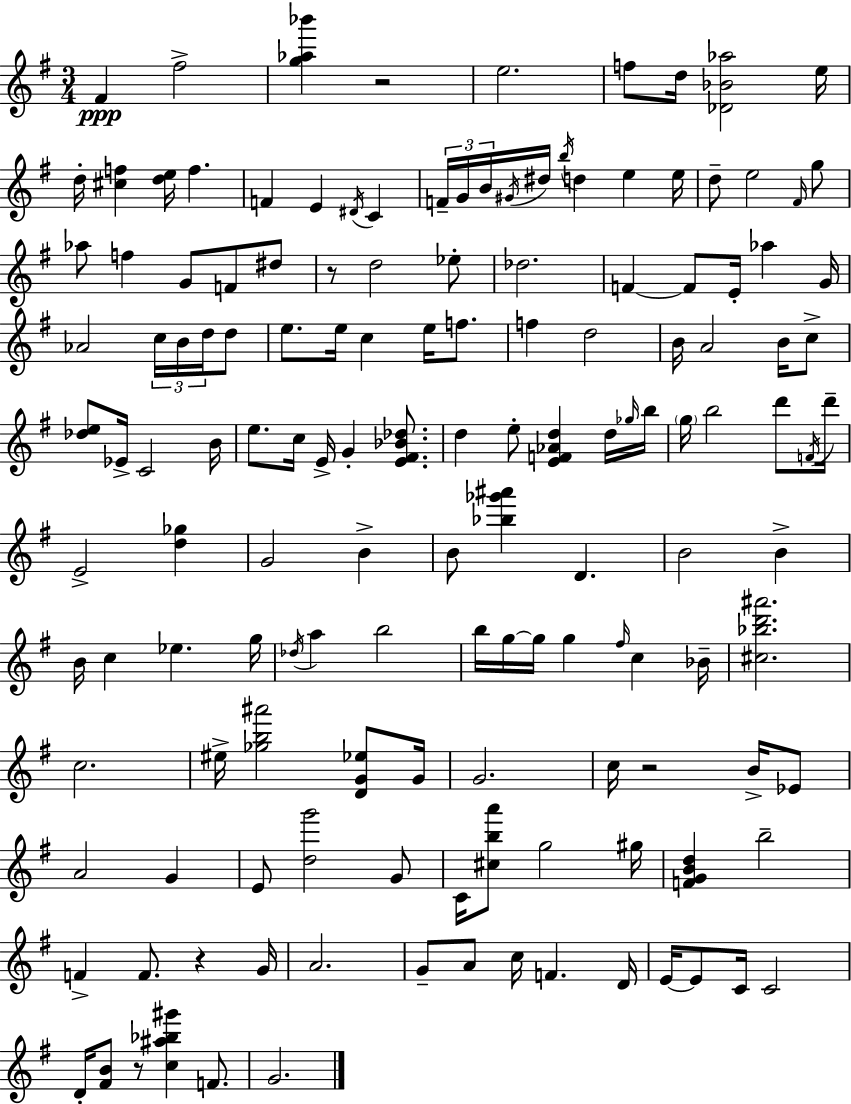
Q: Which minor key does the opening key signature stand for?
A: E minor